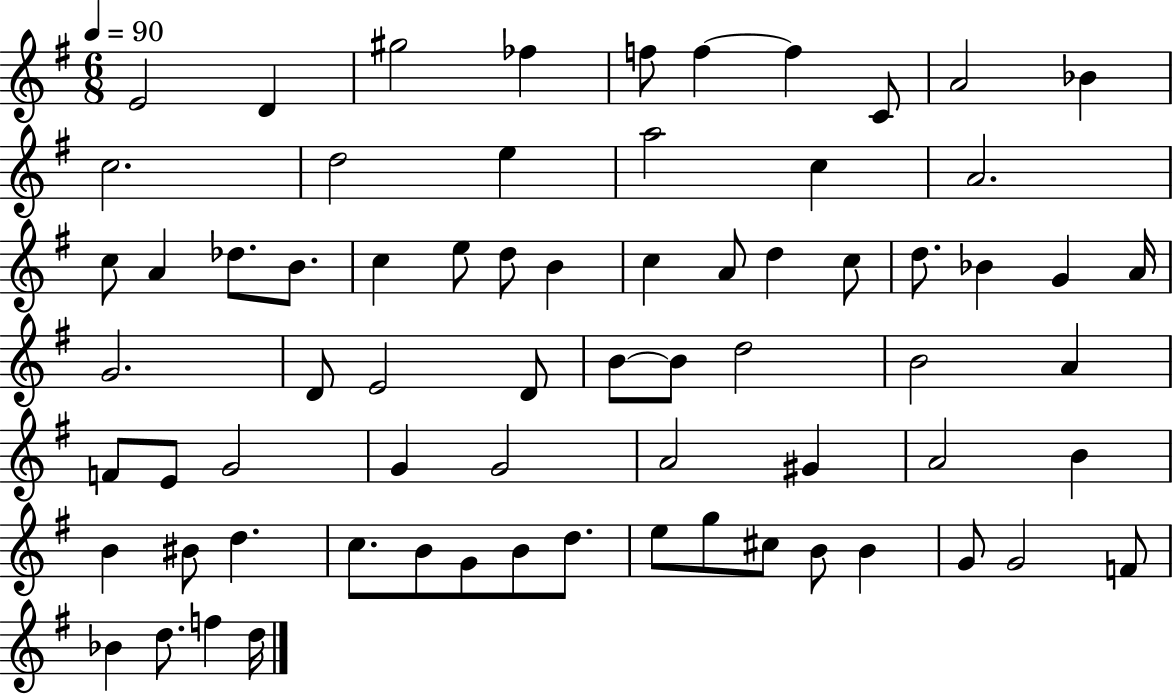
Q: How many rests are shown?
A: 0